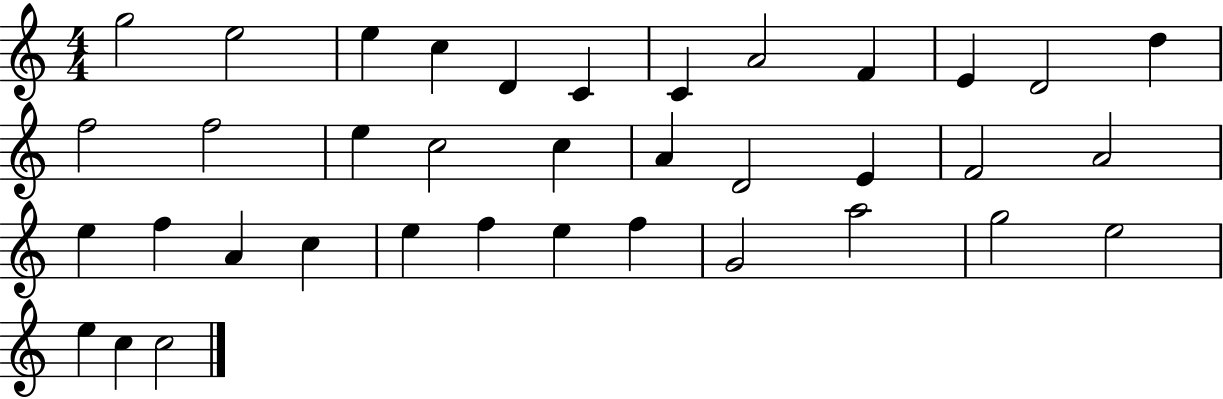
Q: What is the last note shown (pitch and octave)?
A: C5